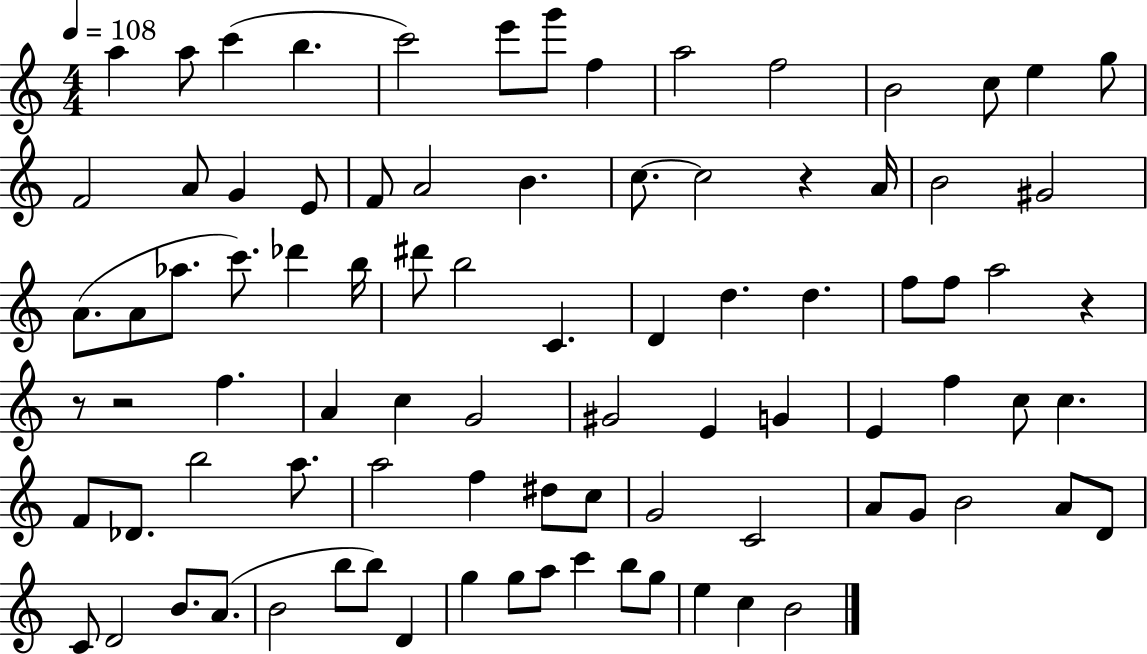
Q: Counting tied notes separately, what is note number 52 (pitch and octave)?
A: C5